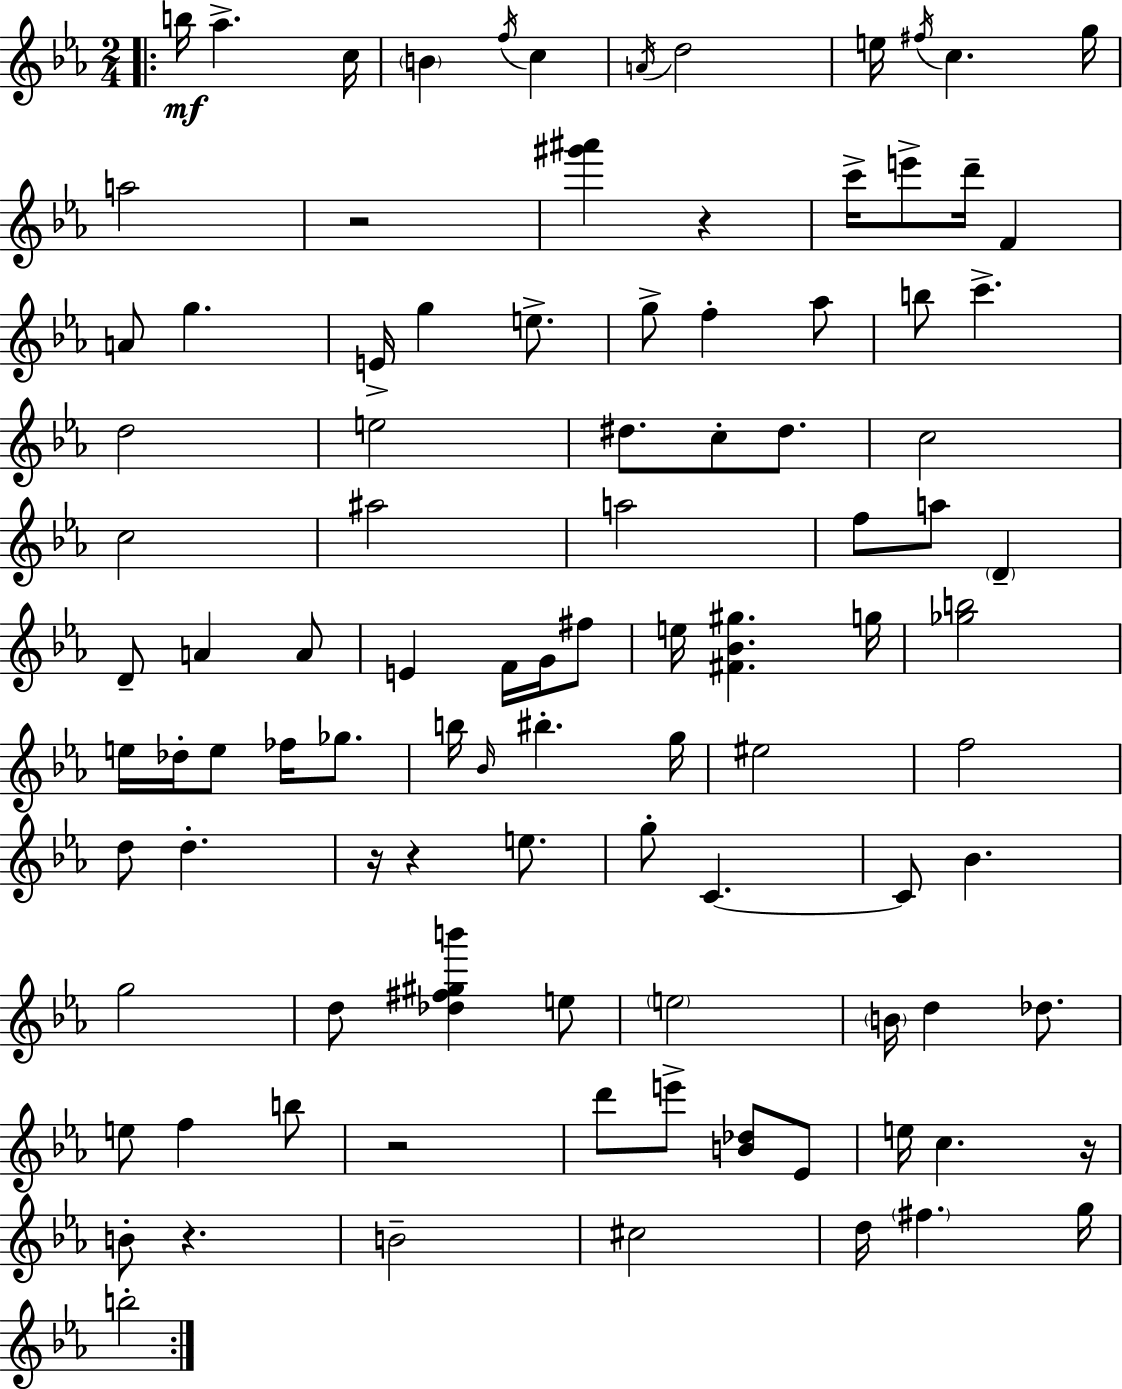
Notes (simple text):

B5/s Ab5/q. C5/s B4/q {F5/s} C5/q {A4/s} D5/h E5/s {F#5/s} C5/q. G5/s A5/h R/h [G#6,A#6]/q R/q C6/s E6/e D6/s F4/q A4/e G5/q. E4/s G5/q E5/e. G5/e F5/q Ab5/e B5/e C6/q. D5/h E5/h D#5/e. C5/e D#5/e. C5/h C5/h A#5/h A5/h F5/e A5/e D4/q D4/e A4/q A4/e E4/q F4/s G4/s F#5/e E5/s [F#4,Bb4,G#5]/q. G5/s [Gb5,B5]/h E5/s Db5/s E5/e Fb5/s Gb5/e. B5/s {Bb4/s} B#5/q. G5/s E#5/h F5/h D5/e D5/q. R/s R/q E5/e. G5/e C4/q. C4/e Bb4/q. G5/h D5/e [Db5,F#5,G#5,B6]/q E5/e E5/h B4/s D5/q Db5/e. E5/e F5/q B5/e R/h D6/e E6/e [B4,Db5]/e Eb4/e E5/s C5/q. R/s B4/e R/q. B4/h C#5/h D5/s F#5/q. G5/s B5/h